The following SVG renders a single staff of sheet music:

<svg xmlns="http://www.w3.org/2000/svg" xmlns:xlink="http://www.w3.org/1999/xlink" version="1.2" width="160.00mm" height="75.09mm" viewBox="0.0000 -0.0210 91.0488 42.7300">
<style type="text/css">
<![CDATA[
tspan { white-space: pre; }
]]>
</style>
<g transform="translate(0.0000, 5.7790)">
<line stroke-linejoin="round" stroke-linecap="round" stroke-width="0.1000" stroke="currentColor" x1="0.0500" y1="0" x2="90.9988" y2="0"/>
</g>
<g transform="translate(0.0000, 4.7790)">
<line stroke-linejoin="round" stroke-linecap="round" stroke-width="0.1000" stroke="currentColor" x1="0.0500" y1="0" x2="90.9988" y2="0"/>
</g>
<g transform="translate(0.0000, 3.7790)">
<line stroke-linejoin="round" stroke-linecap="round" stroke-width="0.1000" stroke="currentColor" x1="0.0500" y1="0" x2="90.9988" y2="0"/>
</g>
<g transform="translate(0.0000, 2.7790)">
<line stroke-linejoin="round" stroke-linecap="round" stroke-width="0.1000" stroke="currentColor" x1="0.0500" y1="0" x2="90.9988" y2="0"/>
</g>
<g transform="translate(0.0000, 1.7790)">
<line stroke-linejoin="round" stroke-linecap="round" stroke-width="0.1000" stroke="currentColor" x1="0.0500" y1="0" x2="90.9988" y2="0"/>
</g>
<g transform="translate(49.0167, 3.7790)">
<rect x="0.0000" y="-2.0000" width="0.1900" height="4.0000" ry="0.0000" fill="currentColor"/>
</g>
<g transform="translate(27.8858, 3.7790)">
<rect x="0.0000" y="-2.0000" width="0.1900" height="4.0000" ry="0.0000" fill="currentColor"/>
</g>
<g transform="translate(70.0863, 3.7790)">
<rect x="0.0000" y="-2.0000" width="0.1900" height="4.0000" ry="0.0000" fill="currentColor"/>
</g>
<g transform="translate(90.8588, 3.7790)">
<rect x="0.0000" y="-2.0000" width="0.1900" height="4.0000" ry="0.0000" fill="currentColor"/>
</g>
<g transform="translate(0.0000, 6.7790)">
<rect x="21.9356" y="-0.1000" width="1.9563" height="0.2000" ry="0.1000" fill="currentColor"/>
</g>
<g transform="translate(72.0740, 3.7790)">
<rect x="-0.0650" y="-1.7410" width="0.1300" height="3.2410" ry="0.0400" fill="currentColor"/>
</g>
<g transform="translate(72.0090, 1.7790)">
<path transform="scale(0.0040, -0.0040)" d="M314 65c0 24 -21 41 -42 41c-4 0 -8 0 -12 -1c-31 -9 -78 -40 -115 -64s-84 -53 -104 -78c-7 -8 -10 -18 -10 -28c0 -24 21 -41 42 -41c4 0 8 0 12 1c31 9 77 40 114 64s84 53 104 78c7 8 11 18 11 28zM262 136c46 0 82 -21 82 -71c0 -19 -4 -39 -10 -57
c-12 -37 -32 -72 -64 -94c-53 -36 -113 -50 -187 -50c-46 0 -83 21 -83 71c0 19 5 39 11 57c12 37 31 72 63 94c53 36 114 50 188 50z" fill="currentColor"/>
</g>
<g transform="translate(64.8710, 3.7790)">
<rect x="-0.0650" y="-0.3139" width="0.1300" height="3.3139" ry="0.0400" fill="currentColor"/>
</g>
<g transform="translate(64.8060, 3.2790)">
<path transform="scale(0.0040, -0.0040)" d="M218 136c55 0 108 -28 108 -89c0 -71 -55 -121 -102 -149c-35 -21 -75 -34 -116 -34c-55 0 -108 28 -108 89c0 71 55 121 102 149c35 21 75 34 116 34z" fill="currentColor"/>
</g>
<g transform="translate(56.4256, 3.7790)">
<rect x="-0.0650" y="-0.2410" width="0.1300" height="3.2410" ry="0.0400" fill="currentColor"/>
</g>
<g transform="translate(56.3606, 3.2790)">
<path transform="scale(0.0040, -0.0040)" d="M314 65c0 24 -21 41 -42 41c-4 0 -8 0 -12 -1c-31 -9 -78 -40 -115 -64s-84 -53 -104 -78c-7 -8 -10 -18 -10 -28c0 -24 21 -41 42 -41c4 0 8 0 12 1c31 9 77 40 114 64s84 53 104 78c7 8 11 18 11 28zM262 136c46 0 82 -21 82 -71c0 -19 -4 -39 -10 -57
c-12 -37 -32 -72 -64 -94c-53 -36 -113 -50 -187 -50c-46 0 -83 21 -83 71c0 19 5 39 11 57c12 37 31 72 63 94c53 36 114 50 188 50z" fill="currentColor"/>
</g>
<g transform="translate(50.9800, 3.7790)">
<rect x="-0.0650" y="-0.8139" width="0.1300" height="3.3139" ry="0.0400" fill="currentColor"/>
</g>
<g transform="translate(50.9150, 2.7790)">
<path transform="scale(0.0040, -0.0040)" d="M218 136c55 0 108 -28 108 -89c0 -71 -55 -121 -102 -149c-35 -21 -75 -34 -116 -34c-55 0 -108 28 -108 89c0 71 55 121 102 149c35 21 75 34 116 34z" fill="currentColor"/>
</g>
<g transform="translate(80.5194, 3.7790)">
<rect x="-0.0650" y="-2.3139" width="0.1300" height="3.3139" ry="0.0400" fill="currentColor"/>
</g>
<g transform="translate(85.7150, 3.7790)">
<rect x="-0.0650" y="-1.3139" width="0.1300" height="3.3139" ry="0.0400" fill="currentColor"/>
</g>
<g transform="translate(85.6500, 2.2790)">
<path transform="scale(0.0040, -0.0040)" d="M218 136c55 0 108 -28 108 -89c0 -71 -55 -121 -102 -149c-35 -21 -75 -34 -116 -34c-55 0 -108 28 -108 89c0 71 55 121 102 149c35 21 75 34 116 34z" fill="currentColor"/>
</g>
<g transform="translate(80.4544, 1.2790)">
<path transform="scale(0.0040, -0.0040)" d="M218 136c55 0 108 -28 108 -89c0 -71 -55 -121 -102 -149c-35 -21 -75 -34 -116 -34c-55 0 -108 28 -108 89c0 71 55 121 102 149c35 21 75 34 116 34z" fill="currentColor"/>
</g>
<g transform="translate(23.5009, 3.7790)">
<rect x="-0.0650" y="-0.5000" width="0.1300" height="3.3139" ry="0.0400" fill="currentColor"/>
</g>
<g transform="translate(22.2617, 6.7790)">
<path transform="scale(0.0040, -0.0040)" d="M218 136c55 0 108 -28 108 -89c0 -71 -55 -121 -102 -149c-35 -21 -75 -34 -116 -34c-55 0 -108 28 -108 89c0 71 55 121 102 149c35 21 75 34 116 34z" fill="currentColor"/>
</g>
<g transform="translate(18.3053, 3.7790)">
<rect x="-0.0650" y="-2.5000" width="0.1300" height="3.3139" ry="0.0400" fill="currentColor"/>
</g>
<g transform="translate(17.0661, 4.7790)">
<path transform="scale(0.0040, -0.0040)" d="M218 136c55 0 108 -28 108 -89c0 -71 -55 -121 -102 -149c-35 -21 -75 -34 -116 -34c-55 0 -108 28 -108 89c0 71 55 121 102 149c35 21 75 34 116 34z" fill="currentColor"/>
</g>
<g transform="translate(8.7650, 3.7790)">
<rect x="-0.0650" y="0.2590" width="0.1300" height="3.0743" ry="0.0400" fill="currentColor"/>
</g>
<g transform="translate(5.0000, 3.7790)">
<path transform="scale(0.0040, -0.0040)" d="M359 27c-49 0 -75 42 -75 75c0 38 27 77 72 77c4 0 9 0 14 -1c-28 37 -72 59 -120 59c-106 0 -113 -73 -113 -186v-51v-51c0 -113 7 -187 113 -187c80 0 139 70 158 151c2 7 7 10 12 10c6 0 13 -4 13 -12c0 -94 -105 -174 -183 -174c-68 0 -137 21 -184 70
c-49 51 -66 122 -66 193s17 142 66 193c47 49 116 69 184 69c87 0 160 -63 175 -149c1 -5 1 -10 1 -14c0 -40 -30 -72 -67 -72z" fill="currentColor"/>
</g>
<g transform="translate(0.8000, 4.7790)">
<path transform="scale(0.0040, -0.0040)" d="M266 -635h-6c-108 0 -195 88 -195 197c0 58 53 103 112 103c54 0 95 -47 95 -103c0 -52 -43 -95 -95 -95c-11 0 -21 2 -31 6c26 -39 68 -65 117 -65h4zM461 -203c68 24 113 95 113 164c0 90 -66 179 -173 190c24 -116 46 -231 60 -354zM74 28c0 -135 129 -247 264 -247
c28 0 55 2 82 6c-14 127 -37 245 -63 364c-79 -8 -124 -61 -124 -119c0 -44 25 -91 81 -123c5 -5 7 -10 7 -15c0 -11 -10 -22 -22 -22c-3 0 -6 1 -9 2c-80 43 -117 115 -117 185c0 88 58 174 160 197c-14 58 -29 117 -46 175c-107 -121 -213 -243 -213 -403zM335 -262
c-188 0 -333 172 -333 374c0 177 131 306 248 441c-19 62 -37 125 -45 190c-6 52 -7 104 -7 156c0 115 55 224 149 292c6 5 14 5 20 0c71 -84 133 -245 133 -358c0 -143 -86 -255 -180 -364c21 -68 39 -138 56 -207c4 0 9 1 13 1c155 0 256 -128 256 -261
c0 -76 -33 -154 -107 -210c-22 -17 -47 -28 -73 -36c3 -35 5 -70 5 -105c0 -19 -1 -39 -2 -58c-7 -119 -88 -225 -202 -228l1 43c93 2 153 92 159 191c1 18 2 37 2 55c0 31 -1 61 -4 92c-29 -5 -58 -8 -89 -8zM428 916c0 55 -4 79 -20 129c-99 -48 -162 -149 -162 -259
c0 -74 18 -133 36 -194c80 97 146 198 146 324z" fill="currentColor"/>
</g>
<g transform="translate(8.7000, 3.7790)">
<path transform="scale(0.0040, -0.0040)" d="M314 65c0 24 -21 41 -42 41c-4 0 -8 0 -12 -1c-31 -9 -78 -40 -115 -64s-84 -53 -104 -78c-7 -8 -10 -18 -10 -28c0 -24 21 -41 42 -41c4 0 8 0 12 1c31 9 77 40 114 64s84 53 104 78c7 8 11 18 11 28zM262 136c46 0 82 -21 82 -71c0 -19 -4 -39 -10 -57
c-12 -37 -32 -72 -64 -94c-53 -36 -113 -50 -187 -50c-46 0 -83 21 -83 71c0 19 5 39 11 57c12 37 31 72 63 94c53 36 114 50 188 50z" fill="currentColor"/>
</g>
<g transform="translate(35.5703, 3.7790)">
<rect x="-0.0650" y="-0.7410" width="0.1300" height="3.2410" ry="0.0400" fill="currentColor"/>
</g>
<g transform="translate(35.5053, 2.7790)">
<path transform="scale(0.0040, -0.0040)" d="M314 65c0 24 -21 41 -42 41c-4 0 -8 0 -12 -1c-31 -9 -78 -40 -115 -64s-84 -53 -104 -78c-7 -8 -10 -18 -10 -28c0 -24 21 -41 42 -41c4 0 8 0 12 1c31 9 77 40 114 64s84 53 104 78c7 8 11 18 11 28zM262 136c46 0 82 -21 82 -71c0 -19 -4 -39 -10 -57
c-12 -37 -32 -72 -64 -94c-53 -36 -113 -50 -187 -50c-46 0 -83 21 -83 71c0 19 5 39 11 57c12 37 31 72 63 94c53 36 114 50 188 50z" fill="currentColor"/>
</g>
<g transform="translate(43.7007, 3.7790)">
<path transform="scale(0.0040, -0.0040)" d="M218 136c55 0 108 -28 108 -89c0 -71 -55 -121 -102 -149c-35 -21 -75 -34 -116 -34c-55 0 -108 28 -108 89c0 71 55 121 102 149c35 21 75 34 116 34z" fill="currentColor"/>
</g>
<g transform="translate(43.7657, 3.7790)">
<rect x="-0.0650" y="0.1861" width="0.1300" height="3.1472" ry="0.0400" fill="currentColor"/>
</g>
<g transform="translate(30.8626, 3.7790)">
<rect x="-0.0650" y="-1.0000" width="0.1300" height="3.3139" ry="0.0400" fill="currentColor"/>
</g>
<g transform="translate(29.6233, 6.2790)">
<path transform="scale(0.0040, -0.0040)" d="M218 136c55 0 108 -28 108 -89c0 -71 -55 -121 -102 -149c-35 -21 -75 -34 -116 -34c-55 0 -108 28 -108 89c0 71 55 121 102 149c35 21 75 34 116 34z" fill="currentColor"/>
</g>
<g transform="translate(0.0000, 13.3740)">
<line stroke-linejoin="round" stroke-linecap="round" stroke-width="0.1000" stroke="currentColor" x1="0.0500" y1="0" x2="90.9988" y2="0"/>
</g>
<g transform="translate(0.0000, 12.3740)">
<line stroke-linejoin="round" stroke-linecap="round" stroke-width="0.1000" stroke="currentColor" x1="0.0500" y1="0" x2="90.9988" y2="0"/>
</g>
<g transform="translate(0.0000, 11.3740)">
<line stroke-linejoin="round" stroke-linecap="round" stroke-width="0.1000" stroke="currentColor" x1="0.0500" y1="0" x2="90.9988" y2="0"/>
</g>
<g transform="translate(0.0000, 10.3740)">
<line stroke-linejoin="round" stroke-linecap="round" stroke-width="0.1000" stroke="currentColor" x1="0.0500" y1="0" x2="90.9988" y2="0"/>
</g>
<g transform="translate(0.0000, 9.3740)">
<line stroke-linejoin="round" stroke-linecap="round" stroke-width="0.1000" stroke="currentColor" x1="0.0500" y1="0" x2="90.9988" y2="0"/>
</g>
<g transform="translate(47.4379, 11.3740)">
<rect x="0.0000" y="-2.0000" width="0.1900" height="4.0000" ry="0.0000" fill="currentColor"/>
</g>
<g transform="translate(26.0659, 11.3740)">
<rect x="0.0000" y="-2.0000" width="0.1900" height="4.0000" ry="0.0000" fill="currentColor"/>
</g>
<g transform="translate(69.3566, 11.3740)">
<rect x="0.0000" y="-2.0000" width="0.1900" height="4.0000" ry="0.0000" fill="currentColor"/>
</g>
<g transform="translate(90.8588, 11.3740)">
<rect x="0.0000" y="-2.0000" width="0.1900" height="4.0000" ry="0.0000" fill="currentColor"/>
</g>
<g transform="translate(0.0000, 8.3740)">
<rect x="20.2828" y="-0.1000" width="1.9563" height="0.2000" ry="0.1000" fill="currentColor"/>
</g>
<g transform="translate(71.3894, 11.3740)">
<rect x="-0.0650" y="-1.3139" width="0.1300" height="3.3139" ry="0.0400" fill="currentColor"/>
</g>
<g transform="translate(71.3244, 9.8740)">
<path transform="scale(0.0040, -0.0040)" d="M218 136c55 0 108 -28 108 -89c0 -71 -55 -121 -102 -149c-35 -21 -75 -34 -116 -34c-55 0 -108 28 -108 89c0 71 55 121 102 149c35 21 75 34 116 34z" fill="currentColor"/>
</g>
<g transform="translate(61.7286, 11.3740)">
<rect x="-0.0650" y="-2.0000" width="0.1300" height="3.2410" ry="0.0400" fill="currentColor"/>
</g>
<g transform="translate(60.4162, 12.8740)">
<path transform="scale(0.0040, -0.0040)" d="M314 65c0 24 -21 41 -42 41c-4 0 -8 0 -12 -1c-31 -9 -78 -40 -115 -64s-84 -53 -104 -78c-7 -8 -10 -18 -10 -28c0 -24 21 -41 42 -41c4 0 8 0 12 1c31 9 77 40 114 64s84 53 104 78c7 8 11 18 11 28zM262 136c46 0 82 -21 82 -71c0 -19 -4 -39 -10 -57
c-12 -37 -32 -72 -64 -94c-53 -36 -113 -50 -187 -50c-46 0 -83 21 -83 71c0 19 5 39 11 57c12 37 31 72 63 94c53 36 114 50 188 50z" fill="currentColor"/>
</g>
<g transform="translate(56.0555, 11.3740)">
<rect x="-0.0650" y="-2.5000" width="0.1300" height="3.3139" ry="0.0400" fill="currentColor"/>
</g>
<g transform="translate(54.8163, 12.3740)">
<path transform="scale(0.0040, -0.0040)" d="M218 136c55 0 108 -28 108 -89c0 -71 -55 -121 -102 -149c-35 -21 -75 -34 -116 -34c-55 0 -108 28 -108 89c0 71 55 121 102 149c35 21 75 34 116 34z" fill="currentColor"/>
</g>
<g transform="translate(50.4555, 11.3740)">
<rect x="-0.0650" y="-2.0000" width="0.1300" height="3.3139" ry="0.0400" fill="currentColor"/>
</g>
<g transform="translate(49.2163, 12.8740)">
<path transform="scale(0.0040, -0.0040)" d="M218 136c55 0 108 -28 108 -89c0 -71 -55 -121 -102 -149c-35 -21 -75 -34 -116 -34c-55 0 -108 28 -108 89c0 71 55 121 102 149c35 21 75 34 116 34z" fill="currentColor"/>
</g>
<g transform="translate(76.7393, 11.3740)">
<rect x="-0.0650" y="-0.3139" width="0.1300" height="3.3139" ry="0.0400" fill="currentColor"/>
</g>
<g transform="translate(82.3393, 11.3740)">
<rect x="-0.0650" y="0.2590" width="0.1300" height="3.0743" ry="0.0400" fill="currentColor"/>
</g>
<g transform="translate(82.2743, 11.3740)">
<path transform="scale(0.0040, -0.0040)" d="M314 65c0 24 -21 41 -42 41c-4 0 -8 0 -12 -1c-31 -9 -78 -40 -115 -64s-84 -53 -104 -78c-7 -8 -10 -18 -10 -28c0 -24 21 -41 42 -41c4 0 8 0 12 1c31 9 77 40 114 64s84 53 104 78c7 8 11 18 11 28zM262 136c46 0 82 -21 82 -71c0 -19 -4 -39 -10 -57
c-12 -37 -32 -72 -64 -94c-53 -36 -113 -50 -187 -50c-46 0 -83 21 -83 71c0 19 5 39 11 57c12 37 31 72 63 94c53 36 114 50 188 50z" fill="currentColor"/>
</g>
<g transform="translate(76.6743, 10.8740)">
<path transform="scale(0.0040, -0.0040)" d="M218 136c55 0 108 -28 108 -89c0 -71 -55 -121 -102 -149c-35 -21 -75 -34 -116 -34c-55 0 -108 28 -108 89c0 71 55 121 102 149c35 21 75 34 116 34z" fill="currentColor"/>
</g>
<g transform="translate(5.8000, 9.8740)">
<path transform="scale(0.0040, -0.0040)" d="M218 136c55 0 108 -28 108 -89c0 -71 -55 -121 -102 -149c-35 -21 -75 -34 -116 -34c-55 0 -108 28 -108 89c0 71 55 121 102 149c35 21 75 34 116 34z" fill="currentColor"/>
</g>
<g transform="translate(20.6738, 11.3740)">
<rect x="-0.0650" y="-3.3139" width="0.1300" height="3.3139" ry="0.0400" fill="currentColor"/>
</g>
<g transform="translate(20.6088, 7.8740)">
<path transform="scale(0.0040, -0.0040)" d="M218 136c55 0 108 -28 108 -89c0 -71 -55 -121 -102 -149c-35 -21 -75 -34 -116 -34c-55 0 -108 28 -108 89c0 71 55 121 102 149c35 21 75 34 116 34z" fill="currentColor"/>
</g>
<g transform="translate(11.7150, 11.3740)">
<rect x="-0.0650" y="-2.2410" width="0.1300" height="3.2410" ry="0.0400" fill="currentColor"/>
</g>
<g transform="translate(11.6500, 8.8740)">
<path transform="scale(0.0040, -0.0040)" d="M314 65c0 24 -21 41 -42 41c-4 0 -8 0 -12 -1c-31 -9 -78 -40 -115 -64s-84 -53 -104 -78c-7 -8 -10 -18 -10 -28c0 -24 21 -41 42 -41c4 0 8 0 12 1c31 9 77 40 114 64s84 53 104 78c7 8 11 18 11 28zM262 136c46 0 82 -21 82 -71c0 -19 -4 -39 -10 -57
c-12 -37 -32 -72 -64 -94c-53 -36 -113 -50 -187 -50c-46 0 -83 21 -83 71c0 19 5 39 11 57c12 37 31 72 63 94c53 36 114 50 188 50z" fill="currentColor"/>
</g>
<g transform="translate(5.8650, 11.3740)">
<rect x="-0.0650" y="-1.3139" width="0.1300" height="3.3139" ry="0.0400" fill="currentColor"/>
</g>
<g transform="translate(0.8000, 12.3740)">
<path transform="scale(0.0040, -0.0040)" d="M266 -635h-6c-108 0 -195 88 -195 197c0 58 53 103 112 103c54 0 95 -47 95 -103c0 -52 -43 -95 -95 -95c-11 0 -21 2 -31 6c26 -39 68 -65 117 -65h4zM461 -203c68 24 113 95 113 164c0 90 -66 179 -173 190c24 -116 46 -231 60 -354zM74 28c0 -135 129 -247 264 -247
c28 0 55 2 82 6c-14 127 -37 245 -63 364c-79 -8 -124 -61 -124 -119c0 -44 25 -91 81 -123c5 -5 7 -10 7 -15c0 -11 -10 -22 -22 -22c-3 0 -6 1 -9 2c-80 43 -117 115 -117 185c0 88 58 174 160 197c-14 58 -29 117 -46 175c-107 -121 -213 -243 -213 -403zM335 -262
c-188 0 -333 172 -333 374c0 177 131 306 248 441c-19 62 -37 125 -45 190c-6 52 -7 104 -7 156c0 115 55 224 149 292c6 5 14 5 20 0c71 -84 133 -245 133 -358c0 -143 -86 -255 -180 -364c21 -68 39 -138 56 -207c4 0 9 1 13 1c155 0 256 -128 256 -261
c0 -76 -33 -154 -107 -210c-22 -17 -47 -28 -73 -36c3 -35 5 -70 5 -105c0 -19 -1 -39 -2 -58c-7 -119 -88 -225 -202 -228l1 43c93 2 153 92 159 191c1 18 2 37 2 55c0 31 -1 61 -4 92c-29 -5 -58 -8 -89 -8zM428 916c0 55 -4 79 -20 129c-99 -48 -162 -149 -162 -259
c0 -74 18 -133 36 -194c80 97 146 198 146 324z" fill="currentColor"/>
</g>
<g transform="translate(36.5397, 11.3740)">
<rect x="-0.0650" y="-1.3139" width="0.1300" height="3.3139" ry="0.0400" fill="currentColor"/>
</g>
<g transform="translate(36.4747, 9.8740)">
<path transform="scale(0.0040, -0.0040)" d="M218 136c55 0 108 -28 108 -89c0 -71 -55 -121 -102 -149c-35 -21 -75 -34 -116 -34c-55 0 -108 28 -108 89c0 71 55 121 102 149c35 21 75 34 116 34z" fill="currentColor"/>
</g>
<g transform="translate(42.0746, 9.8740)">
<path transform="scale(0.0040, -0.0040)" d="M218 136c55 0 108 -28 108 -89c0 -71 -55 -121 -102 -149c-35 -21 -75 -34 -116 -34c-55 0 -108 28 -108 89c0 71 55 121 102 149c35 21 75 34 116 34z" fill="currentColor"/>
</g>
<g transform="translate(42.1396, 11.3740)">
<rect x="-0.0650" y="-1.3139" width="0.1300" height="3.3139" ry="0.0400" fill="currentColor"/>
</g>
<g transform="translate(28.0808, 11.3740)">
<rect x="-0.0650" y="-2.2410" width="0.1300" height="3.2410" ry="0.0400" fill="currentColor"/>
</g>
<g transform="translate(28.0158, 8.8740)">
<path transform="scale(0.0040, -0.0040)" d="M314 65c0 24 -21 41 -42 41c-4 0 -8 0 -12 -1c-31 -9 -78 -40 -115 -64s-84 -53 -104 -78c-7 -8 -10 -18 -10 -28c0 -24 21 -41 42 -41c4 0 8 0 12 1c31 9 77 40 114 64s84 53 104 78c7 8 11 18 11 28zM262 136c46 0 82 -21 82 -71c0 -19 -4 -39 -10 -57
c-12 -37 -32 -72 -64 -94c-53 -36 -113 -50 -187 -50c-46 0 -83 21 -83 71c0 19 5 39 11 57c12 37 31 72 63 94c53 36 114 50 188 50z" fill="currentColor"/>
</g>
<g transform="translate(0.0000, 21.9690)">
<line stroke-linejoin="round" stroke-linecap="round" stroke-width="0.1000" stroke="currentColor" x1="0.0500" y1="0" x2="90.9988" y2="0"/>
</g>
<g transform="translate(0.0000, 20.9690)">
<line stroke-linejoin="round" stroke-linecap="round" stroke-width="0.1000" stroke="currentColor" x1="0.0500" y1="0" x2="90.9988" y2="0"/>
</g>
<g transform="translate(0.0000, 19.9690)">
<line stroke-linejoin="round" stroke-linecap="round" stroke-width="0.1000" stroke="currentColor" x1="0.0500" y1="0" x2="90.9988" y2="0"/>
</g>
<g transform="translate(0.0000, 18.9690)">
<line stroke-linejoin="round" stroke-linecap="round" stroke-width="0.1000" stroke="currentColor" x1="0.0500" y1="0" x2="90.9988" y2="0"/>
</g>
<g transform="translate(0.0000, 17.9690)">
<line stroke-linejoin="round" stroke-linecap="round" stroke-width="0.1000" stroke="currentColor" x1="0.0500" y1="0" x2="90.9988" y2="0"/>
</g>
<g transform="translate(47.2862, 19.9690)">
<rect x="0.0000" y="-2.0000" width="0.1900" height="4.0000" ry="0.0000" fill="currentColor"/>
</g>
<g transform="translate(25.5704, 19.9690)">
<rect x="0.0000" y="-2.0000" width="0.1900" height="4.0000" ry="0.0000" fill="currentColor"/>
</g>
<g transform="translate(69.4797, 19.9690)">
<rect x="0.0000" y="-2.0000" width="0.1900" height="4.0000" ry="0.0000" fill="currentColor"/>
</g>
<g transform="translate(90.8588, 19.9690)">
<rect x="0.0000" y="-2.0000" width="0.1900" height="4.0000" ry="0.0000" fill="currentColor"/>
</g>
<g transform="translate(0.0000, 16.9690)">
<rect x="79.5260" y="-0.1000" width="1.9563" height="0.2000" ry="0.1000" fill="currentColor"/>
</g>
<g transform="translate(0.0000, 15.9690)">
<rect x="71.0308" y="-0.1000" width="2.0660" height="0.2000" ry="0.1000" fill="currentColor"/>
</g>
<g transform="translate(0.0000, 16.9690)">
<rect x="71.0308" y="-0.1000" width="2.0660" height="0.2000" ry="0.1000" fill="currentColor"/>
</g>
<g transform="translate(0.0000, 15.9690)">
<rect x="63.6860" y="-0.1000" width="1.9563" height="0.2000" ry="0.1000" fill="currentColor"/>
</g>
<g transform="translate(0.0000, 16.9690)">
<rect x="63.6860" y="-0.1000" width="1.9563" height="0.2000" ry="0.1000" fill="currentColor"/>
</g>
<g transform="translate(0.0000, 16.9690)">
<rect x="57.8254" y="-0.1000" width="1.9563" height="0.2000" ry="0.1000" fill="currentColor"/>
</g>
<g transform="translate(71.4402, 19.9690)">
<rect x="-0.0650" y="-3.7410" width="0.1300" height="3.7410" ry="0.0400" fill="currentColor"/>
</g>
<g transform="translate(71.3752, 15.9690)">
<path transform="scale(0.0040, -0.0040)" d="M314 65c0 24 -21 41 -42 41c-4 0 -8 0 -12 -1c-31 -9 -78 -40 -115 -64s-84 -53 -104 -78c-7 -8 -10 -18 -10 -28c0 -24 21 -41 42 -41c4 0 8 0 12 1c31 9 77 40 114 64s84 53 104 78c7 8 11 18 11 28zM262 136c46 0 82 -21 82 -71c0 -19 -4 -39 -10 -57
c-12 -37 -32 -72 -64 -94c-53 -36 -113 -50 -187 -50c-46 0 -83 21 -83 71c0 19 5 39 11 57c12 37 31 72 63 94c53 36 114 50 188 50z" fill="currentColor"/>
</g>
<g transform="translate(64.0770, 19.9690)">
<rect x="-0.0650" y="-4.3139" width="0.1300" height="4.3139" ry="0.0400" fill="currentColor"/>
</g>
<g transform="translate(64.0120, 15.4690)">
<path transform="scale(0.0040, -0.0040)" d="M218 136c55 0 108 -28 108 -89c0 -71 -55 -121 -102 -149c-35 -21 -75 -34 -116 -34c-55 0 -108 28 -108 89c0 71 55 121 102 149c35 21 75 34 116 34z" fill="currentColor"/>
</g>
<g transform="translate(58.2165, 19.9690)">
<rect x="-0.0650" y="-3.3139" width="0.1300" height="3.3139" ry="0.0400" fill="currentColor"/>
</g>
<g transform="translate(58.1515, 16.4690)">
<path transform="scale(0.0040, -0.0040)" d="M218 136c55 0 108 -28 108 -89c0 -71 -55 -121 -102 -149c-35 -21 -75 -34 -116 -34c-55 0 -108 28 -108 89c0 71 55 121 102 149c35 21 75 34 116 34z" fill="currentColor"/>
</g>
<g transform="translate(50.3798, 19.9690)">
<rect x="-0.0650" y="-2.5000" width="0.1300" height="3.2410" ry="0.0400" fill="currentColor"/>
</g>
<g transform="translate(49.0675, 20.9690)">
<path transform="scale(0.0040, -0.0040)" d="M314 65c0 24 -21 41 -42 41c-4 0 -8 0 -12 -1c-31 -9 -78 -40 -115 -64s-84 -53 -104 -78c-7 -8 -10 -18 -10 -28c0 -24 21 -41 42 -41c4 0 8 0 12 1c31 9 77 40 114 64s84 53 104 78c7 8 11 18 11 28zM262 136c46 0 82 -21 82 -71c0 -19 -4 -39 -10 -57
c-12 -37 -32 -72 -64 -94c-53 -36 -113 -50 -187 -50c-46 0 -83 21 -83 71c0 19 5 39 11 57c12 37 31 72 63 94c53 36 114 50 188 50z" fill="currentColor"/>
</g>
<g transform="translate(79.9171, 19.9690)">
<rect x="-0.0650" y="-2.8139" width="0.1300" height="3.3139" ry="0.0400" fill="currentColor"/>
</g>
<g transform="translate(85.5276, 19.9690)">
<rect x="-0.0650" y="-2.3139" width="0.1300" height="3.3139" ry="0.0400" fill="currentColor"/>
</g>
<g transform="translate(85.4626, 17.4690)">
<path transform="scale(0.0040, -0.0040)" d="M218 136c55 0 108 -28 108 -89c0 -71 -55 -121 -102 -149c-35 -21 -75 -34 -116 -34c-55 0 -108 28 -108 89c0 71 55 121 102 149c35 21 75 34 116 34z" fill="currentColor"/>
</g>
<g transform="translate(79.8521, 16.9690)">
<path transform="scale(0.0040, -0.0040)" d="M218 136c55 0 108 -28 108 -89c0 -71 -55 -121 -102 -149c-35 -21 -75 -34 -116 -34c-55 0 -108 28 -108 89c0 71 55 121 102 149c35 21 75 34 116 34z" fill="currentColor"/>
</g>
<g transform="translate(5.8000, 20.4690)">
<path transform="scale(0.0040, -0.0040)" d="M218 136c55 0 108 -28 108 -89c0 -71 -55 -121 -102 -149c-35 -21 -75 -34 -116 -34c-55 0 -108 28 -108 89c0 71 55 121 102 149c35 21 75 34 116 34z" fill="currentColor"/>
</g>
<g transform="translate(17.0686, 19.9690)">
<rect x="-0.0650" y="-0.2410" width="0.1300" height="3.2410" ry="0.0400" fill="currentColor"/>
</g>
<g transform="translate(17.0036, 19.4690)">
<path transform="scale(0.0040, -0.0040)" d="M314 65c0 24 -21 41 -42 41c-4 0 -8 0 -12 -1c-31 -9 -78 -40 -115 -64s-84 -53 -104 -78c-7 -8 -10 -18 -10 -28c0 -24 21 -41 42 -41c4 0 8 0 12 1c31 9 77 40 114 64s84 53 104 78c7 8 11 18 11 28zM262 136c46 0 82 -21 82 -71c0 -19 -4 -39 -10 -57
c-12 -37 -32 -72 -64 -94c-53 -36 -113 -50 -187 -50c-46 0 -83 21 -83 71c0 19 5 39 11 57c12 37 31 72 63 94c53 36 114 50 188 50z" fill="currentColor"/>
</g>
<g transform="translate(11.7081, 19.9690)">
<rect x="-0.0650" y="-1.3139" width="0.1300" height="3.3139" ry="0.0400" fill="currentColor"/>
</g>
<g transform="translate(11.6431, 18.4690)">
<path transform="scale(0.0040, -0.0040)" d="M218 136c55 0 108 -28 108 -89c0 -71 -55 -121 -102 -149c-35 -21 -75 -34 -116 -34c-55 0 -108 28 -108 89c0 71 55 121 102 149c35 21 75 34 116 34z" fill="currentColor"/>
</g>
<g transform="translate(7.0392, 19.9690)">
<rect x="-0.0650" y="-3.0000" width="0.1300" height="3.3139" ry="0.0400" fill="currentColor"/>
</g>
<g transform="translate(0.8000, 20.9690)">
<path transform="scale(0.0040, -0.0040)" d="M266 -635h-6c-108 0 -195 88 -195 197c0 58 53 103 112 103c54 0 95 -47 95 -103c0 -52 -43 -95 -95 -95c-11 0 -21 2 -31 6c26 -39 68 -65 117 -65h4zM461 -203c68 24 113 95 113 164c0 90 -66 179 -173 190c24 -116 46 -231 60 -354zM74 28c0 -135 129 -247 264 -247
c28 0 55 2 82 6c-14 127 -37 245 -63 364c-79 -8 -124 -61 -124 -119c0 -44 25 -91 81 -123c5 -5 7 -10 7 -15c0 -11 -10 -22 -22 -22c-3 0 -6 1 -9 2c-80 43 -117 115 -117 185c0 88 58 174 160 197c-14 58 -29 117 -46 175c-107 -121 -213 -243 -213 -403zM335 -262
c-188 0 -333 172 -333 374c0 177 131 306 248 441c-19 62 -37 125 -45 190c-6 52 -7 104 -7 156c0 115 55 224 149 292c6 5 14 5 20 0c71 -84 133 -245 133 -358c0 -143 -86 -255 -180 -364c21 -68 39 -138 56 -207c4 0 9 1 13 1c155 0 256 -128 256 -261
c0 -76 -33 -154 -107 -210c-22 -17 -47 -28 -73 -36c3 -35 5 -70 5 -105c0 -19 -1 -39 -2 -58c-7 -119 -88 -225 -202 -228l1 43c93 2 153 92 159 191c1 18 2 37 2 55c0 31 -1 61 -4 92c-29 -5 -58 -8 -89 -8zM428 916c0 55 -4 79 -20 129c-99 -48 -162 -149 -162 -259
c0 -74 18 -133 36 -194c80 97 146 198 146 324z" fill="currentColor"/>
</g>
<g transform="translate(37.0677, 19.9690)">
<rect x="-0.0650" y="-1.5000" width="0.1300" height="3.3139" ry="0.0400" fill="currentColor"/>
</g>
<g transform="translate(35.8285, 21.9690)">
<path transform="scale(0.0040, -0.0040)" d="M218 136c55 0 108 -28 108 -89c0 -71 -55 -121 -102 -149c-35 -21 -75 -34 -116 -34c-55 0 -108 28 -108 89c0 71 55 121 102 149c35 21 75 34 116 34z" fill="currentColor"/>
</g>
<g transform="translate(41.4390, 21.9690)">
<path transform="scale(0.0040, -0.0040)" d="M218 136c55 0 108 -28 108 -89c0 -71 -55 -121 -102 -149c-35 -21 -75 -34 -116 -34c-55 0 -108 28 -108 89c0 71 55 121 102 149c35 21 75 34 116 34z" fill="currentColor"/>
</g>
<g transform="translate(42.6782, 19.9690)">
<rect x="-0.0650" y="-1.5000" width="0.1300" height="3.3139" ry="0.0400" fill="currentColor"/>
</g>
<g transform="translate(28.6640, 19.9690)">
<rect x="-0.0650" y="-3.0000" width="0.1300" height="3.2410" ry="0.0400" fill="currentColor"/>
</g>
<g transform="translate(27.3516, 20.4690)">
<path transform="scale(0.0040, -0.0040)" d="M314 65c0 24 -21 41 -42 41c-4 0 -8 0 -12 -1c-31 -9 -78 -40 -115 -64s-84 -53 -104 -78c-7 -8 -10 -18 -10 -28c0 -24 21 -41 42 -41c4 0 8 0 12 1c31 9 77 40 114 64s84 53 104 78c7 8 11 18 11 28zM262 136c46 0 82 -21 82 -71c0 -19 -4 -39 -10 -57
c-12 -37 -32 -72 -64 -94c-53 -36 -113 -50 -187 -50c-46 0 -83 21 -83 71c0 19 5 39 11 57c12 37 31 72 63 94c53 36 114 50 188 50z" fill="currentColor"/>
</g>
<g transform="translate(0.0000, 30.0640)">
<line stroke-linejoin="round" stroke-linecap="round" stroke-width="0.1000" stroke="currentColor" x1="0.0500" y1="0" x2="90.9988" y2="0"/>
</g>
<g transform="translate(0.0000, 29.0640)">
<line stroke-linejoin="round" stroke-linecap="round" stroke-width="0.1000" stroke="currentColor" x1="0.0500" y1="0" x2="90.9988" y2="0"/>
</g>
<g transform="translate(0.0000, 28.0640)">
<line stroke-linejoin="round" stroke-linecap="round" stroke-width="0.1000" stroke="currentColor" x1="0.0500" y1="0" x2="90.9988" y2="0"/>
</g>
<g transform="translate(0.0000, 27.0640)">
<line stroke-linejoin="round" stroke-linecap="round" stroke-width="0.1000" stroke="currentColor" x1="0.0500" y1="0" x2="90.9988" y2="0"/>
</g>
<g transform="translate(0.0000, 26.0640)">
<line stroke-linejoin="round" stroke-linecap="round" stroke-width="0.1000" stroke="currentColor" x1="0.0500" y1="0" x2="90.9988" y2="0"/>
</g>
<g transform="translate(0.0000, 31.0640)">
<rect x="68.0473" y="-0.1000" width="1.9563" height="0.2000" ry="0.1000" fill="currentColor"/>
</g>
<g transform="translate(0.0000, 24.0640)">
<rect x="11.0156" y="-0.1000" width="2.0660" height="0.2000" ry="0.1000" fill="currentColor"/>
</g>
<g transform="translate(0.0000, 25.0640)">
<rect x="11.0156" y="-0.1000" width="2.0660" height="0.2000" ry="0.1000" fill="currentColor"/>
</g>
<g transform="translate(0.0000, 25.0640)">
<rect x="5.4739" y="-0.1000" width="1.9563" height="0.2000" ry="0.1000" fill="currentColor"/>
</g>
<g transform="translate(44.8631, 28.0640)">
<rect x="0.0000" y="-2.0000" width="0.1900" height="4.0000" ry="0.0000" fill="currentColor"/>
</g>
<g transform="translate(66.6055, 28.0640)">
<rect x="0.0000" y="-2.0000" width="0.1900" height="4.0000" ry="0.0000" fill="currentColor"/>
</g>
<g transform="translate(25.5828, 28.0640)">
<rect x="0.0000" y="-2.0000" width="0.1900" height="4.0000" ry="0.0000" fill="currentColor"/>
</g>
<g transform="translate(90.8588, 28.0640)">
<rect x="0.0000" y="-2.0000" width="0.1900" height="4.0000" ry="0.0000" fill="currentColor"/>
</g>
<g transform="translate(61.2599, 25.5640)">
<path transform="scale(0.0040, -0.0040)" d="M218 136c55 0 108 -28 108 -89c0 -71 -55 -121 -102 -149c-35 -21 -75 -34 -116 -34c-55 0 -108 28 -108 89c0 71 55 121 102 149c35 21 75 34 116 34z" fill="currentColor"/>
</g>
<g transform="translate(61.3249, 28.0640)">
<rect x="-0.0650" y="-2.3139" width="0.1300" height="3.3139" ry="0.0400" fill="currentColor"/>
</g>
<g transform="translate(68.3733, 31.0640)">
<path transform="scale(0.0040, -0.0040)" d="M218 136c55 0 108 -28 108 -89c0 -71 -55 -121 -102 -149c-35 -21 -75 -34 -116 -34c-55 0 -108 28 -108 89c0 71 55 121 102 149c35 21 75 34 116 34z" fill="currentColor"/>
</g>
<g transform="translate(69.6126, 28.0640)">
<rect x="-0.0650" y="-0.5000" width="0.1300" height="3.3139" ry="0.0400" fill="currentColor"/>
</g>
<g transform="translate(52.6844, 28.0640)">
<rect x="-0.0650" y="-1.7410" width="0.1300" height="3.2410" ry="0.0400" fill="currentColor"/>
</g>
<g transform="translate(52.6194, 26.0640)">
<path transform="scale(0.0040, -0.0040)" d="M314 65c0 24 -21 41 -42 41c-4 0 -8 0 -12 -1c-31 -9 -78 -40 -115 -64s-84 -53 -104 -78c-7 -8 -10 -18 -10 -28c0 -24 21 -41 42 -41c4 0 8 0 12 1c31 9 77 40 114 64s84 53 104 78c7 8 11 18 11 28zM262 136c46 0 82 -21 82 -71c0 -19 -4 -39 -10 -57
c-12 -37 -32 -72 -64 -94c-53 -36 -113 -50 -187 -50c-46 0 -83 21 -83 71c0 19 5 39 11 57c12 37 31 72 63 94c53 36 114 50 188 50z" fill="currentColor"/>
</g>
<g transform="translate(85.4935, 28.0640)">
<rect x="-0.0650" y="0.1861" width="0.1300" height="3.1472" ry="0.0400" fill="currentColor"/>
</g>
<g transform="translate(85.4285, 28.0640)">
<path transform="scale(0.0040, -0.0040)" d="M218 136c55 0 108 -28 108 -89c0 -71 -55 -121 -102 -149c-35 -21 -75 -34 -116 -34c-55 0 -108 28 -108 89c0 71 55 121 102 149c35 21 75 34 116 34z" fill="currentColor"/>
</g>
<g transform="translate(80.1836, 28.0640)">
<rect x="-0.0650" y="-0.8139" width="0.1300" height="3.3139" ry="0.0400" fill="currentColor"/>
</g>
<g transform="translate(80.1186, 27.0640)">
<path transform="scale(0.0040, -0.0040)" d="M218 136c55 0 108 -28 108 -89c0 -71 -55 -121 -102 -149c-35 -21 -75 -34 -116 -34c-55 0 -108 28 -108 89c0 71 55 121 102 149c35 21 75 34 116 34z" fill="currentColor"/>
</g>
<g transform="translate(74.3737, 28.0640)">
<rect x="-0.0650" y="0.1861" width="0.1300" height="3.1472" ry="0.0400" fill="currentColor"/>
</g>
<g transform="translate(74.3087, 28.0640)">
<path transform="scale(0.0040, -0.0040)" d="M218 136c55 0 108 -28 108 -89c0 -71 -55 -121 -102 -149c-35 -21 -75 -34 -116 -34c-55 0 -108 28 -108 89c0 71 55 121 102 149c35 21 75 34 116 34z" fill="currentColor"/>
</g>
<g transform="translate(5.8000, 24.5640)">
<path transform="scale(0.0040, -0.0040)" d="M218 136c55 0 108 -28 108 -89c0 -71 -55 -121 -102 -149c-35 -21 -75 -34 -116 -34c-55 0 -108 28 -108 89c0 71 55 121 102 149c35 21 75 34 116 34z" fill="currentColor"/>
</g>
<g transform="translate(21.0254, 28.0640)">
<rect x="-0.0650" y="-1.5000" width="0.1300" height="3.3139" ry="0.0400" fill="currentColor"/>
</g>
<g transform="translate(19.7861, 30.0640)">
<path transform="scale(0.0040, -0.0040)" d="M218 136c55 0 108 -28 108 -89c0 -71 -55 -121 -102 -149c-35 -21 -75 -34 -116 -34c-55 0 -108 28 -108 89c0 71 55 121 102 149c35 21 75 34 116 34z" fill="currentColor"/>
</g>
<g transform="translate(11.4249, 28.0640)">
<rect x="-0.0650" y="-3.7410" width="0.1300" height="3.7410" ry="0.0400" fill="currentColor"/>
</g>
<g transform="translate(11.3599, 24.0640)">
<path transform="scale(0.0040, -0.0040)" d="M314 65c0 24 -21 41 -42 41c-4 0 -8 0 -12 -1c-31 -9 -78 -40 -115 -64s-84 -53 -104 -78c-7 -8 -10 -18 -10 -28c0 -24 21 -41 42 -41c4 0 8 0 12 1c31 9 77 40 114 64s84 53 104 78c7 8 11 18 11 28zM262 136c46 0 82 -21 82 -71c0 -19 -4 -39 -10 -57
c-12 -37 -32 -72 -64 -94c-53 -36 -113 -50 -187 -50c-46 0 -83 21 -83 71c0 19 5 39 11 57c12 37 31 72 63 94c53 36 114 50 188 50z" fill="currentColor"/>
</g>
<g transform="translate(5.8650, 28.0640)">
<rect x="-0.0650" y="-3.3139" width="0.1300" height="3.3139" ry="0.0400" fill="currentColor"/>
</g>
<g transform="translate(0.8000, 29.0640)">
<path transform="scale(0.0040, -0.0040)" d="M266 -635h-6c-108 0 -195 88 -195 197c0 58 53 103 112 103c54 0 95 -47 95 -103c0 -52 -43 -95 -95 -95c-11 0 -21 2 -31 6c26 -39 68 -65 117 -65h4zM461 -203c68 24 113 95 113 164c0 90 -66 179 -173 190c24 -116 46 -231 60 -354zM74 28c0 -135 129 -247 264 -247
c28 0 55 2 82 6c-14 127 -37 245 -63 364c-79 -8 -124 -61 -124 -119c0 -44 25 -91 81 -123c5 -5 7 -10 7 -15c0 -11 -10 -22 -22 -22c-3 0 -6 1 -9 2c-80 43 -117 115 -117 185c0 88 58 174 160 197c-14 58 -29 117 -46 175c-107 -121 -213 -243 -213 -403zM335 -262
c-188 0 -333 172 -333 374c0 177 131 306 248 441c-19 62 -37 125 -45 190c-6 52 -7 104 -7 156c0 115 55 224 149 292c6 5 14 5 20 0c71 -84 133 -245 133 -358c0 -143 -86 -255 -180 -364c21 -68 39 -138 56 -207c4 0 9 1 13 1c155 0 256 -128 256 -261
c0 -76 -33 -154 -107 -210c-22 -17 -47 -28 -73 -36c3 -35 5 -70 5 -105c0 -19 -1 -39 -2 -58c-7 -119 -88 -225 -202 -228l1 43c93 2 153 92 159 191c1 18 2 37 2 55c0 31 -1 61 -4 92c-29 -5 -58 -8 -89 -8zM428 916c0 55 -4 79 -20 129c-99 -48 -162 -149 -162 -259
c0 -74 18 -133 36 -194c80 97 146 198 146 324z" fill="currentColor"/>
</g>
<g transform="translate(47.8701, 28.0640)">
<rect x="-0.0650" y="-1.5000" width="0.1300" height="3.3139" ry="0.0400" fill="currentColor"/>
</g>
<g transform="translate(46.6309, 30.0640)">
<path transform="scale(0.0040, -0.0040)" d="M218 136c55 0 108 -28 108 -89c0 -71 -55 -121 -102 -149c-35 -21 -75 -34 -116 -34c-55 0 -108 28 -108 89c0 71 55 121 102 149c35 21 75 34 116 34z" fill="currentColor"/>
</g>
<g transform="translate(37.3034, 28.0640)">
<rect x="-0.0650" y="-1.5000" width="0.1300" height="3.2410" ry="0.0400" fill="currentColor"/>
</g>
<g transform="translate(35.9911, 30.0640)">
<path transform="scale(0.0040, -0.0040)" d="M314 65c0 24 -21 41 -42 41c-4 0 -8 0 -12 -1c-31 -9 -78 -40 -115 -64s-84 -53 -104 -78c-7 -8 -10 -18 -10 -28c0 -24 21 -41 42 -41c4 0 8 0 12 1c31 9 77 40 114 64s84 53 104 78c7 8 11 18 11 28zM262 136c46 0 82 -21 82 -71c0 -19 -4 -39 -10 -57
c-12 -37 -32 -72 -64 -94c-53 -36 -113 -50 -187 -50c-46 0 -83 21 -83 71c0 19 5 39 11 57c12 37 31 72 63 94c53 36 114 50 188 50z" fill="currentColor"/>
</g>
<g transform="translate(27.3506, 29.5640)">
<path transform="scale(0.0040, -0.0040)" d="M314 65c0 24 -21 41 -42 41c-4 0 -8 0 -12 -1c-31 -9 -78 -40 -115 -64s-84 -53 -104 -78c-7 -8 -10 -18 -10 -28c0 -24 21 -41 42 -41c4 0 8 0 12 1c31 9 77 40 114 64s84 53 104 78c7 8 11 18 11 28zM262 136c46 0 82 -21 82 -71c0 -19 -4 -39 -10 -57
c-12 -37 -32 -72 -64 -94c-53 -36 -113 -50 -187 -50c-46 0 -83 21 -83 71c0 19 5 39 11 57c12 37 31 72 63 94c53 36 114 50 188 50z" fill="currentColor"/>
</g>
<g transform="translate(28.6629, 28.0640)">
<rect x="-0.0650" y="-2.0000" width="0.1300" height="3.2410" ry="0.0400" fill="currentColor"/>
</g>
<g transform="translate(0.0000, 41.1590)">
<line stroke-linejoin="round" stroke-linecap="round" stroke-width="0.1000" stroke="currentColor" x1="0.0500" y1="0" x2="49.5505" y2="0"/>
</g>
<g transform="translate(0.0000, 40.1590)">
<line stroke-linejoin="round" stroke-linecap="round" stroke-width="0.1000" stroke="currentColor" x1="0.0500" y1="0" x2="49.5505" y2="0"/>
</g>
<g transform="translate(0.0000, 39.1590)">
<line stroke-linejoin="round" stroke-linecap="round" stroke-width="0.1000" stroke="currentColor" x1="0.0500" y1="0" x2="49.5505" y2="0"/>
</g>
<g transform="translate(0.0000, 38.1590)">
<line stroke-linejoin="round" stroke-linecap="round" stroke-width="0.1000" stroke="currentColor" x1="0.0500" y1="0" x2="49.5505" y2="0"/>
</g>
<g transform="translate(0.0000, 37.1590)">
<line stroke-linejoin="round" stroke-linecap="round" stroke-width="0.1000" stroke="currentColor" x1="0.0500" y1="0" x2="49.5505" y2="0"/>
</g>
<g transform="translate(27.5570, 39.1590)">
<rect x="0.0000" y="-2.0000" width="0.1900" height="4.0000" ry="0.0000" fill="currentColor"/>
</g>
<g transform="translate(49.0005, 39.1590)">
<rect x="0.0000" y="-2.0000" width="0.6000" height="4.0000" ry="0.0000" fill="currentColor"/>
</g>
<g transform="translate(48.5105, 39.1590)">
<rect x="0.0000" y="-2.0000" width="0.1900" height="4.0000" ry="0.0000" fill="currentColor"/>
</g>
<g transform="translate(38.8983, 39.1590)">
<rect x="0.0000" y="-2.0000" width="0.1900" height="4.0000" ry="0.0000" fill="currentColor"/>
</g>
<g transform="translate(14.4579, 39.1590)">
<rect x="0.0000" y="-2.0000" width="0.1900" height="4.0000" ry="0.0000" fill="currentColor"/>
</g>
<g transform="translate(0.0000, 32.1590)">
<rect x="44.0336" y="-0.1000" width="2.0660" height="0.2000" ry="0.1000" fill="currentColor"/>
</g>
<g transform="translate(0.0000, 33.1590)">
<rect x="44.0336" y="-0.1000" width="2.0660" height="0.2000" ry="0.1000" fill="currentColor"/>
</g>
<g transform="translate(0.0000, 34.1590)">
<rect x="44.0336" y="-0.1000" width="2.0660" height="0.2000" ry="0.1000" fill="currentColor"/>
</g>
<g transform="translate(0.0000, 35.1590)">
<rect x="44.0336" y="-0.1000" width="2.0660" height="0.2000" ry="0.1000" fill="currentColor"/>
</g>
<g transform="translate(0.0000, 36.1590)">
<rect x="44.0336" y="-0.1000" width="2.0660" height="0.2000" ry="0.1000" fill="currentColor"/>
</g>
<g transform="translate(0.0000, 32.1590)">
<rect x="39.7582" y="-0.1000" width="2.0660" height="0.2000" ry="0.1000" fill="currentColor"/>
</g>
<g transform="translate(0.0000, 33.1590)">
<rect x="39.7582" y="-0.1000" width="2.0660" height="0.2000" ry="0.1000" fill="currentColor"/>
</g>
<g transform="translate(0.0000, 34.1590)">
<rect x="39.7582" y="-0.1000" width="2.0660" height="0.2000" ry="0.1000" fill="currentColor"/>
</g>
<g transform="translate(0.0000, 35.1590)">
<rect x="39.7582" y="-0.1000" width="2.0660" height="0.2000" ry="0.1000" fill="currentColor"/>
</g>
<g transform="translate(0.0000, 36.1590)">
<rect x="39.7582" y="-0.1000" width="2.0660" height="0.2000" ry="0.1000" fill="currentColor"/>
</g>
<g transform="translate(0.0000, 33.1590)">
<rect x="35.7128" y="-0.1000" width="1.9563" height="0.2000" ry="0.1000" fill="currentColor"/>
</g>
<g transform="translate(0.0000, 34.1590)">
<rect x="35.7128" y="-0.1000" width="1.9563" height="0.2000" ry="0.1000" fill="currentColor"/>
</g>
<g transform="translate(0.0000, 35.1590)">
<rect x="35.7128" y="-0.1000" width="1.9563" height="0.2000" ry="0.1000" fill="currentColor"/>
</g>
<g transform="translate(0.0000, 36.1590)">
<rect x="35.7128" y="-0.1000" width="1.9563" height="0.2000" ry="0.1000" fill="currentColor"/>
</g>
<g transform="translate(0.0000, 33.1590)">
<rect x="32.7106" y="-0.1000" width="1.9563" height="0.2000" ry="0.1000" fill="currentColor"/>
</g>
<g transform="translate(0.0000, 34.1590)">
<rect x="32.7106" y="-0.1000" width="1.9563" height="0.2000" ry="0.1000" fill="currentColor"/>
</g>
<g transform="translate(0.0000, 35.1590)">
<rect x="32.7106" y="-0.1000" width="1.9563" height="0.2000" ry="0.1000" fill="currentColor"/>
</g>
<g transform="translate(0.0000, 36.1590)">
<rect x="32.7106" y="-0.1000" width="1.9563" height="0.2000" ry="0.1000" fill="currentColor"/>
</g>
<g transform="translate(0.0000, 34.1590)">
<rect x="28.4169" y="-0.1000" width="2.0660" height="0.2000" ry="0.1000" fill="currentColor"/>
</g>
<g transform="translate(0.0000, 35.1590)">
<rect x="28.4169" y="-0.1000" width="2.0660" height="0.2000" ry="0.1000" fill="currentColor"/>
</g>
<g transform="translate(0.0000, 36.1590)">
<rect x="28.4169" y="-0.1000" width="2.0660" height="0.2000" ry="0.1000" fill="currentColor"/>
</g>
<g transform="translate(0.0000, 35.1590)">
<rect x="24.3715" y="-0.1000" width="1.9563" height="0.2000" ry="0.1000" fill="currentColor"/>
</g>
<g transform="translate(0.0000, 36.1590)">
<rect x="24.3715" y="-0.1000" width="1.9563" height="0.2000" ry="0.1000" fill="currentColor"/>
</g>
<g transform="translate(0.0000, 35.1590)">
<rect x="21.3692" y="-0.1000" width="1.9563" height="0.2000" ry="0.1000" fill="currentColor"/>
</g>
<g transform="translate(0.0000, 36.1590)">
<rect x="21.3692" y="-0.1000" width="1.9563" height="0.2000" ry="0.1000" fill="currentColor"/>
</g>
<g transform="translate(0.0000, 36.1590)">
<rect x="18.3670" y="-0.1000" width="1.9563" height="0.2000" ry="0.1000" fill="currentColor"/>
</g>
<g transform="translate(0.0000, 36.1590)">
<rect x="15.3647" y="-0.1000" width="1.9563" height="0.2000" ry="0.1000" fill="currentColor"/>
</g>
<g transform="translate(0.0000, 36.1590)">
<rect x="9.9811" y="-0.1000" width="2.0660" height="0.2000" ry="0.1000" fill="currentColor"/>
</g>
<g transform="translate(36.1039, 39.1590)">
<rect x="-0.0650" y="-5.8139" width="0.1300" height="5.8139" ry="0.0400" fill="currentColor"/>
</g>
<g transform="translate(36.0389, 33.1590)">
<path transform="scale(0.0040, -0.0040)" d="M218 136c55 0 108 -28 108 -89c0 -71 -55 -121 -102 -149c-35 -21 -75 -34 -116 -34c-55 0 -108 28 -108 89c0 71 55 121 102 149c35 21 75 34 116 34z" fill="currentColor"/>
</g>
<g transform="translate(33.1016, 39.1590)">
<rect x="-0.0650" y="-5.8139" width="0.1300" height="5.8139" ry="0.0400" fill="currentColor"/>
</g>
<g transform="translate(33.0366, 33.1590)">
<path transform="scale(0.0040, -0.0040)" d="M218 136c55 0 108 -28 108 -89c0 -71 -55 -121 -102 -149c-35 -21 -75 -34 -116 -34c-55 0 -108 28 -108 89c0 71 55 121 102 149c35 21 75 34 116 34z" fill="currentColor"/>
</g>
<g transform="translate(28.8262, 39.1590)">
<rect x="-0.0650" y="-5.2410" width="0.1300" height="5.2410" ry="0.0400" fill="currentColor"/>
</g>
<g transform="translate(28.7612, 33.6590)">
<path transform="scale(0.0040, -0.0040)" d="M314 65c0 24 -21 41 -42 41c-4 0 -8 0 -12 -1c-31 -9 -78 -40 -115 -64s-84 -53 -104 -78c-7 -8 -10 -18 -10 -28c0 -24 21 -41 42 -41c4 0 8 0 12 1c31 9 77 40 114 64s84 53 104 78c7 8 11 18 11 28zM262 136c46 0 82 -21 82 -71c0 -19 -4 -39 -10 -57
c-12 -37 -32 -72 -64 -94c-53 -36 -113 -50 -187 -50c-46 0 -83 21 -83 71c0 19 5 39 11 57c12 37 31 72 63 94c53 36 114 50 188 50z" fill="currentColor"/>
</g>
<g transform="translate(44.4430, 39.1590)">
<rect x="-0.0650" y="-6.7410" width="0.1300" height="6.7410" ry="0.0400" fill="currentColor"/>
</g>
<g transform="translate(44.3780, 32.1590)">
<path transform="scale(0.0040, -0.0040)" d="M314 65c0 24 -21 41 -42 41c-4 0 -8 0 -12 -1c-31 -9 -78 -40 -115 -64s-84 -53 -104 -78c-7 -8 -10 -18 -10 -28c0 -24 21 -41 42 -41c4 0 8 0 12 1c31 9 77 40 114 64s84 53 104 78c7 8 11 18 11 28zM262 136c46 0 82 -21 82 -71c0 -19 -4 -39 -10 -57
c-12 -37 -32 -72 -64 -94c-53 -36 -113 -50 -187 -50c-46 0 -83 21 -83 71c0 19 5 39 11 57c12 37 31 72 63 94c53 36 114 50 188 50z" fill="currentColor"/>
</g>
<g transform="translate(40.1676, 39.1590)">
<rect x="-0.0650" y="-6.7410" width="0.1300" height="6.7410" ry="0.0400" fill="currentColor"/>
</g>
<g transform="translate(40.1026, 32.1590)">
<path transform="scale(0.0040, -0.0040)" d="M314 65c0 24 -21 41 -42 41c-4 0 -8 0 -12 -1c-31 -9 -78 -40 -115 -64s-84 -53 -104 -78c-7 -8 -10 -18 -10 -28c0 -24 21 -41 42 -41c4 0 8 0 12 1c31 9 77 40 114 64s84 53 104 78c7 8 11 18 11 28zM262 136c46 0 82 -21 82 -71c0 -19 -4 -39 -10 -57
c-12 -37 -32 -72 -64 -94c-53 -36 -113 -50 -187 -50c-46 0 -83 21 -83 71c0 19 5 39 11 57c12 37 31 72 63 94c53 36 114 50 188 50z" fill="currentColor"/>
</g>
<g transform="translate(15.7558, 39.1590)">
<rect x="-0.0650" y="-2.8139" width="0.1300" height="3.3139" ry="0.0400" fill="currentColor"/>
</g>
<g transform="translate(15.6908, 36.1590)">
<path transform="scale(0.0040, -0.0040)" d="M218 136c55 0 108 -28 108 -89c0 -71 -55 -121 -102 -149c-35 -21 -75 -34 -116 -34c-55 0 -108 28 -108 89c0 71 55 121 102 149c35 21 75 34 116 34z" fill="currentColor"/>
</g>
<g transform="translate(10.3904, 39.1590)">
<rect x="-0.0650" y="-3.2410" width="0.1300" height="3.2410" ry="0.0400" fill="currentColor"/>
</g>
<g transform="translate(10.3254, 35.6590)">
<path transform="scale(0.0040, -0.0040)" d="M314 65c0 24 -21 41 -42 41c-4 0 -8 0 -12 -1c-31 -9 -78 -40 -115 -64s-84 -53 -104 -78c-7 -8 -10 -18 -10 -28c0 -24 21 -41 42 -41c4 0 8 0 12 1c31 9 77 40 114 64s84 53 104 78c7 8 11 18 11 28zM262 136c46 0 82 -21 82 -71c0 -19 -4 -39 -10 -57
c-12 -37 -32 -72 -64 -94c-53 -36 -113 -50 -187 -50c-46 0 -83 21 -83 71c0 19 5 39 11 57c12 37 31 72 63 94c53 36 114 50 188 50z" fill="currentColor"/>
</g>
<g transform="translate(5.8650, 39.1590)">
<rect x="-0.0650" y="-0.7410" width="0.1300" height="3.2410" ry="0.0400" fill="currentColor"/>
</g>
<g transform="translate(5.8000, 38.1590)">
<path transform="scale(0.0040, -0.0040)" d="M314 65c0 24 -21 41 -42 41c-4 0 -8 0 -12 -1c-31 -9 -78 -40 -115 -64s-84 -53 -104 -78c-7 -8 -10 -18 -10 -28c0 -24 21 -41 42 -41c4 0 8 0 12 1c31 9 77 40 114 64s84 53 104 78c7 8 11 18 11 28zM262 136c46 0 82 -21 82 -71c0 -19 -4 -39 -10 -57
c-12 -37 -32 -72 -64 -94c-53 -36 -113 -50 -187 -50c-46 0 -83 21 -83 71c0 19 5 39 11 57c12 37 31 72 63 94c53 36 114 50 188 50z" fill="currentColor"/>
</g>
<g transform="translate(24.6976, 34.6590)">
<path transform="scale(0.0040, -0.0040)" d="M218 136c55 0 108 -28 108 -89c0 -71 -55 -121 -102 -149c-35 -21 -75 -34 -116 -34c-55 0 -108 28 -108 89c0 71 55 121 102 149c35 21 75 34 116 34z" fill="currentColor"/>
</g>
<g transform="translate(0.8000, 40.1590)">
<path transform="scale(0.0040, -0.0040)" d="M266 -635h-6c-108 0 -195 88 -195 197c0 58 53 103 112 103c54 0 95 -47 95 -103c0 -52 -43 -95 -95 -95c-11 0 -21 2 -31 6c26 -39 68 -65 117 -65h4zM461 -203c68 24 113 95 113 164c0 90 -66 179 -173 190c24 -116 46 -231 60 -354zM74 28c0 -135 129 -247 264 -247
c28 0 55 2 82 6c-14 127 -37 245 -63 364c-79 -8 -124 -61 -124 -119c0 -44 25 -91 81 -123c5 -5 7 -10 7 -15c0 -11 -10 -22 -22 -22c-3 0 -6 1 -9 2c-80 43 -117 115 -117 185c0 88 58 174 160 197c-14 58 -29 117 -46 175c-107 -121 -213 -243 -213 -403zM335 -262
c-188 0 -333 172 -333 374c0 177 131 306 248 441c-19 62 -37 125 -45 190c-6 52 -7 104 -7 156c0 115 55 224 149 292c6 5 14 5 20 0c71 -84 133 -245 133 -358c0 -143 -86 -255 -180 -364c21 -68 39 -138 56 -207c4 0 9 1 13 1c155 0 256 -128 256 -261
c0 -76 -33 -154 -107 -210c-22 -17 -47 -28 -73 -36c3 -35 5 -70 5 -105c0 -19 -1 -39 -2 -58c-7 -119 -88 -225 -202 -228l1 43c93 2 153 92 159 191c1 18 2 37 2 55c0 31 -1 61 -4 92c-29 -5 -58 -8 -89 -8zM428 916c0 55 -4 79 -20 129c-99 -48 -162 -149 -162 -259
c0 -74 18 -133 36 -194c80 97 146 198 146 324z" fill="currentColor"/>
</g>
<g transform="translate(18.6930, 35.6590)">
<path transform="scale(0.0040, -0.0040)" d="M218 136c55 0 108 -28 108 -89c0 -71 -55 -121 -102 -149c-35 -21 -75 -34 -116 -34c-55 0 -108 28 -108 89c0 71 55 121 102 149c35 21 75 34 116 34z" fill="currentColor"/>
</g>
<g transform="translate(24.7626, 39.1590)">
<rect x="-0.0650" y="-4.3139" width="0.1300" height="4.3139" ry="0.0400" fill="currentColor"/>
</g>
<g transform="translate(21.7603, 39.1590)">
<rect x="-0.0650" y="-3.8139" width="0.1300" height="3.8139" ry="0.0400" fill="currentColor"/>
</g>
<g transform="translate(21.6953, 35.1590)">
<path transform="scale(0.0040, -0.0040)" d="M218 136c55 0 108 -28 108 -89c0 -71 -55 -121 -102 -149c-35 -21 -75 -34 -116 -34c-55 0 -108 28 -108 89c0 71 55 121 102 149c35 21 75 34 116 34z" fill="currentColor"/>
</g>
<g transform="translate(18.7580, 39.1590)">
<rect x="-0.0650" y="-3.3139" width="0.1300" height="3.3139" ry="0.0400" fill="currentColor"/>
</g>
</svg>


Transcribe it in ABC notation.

X:1
T:
M:C
L:1/8
K:C
B4 G2 C2 | D2 d4 B2 | d2 c4 c2 | f4 g2 e2 |
e2 g4 b2 | g4 e2 e2 | F2 G2 F4 | e2 c2 B4 |
A2 e2 c4 | A4 E2 E2 | G4 b2 d'2 | c'4 a2 g2 |
b2 c'4 E2 | F4 E4 | E2 f4 g2 | C2 B2 d2 B2 |
d4 b4 | a2 b2 c'2 d'2 | f'4 g'2 g'2 | b'4 b'4 |]